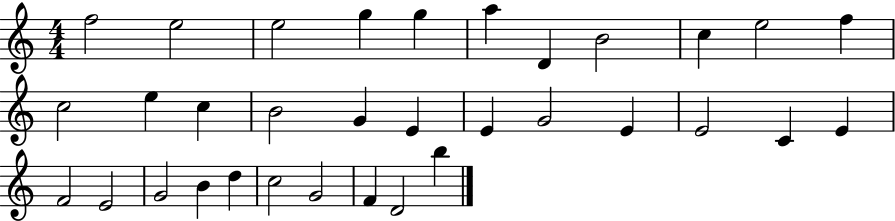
F5/h E5/h E5/h G5/q G5/q A5/q D4/q B4/h C5/q E5/h F5/q C5/h E5/q C5/q B4/h G4/q E4/q E4/q G4/h E4/q E4/h C4/q E4/q F4/h E4/h G4/h B4/q D5/q C5/h G4/h F4/q D4/h B5/q